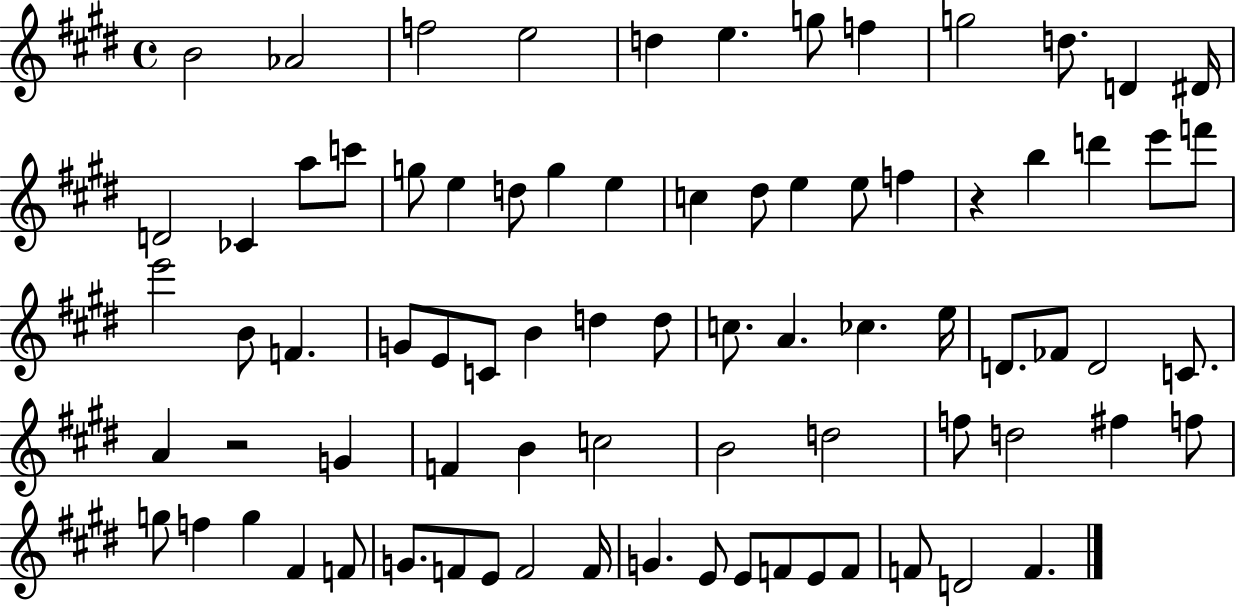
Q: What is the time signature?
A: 4/4